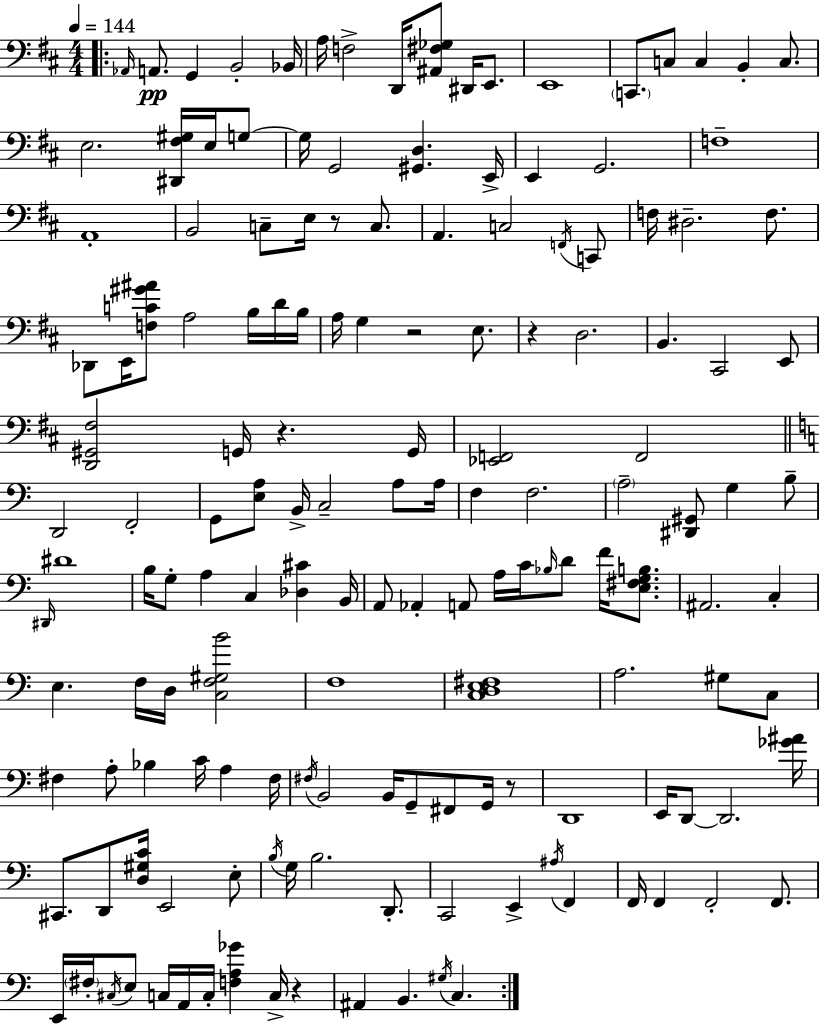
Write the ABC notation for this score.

X:1
T:
M:4/4
L:1/8
Q:1/4=144
K:D clef=bass
|: {_A,,/2} !pp!=A,,3/2 G,,2 .B,,4 _B,,/2 | A,/2 !accent!=F,4 D,,/2 [^A,,^F,_G,] ^D,,/2 E,,3/2 | E,,8 | =C,,3/2 =C, =C,2 .B,,2 =C,3/2 |
E,6 [^D,,F,^G,]/2 E,/2 =G,- | G,/2 G,,4 [^G,,D,]3 !accent!E,,/2 | E,,2 G,,6 | !tenuto!=F,8 |
.A,,8 | B,,4 !tenuto!=C, E,/2 z =C,3/2 | A,,3 =C,4 {/=F,,/2} =C,, | =F,/2 !tenuto!^D,6 =F,3/2 |
_D,, E,,/2 [=F,=C^G^A] =A,4 B,/2 =D/2 B,/2 | A,/2 G,2 z4 E,3/2 | z2 D,6 | B,,3 C,,4 E,, |
[D,,^G,,F,]4 =G,,/2 z3 =G,,/2 | [_E,,=F,,]4 =F,,4 ||
K:Am clef=bass
D,,4 .F,,4 | G,, [E,A,] !accent!B,,/2 !tenuto!C,4 A, A,/2 | F,2 F,6 | !tenuto!A,4 [^D,,^G,,] =G,2 !tenuto!B, |
{^D,,/2} ^D8 | B,/2 .G, A,2 C,2 [_D,^C]2 B,,/2 | A,, ._A,,2 =A,, =A,/2 C/2 {_B,/2} D F/2 [E,^F,G,=B,]3/2 | ^A,,6 .C,2 |
E,3 F,/2 D,/2 [C,F,^G,B]4 | F,8 | [C,D,E,^F,]8 | A,6 ^G, C, |
^F,2 .A, _B,2 C/2 A,2 ^F,/2 | {/^F,/2} B,,4 B,,/2 !tenuto!G,, ^F,, G,,/2 z | D,,8 | E,,/2 D,,- D,,6 [_G^A]/2 |
^C,,3/2 D,, [D,^G,=C]/2 E,,4 .E, | {/B,/2} G,/2 B,6 .D,,3/2 | C,,4 !accent!E,,2 {/^A,/2} F,,2 | F,,/2 F,,2 .F,,4 F,,3/2 |
E,,/2 .^F,/2 {/^C,/2} E, =C,/2 A,,/2 .=C,/2 [=F,A,_G]2 !accent!=C,/2 z2 | ^A,,2 B,,3 {/^G,/2} C,3 :|